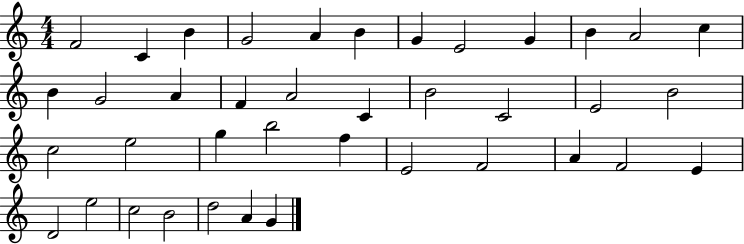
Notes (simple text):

F4/h C4/q B4/q G4/h A4/q B4/q G4/q E4/h G4/q B4/q A4/h C5/q B4/q G4/h A4/q F4/q A4/h C4/q B4/h C4/h E4/h B4/h C5/h E5/h G5/q B5/h F5/q E4/h F4/h A4/q F4/h E4/q D4/h E5/h C5/h B4/h D5/h A4/q G4/q